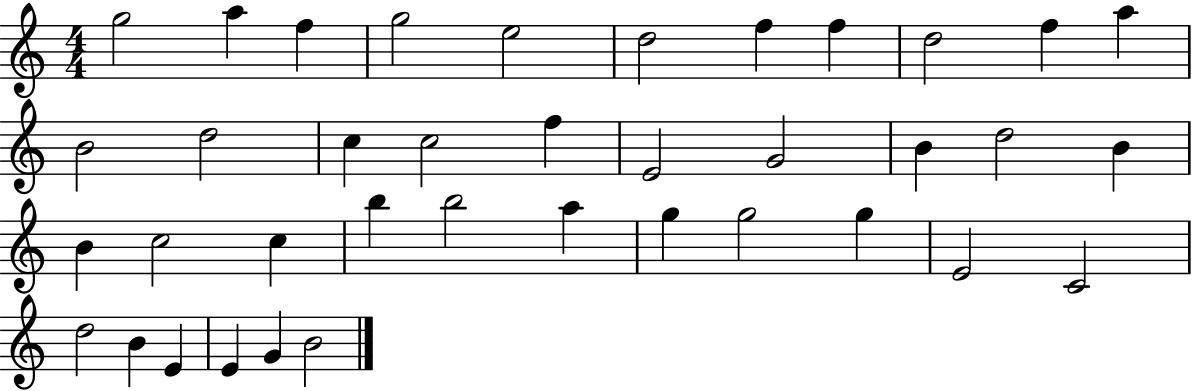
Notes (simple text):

G5/h A5/q F5/q G5/h E5/h D5/h F5/q F5/q D5/h F5/q A5/q B4/h D5/h C5/q C5/h F5/q E4/h G4/h B4/q D5/h B4/q B4/q C5/h C5/q B5/q B5/h A5/q G5/q G5/h G5/q E4/h C4/h D5/h B4/q E4/q E4/q G4/q B4/h